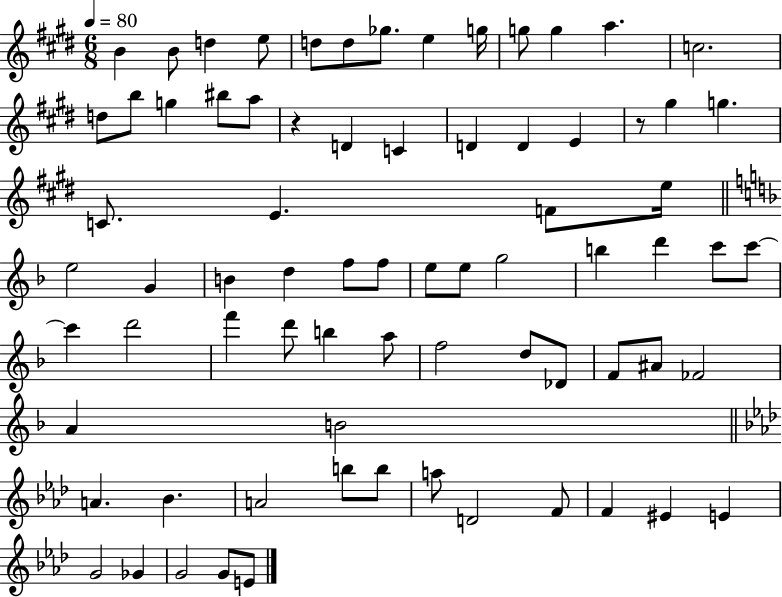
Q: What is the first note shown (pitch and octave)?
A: B4